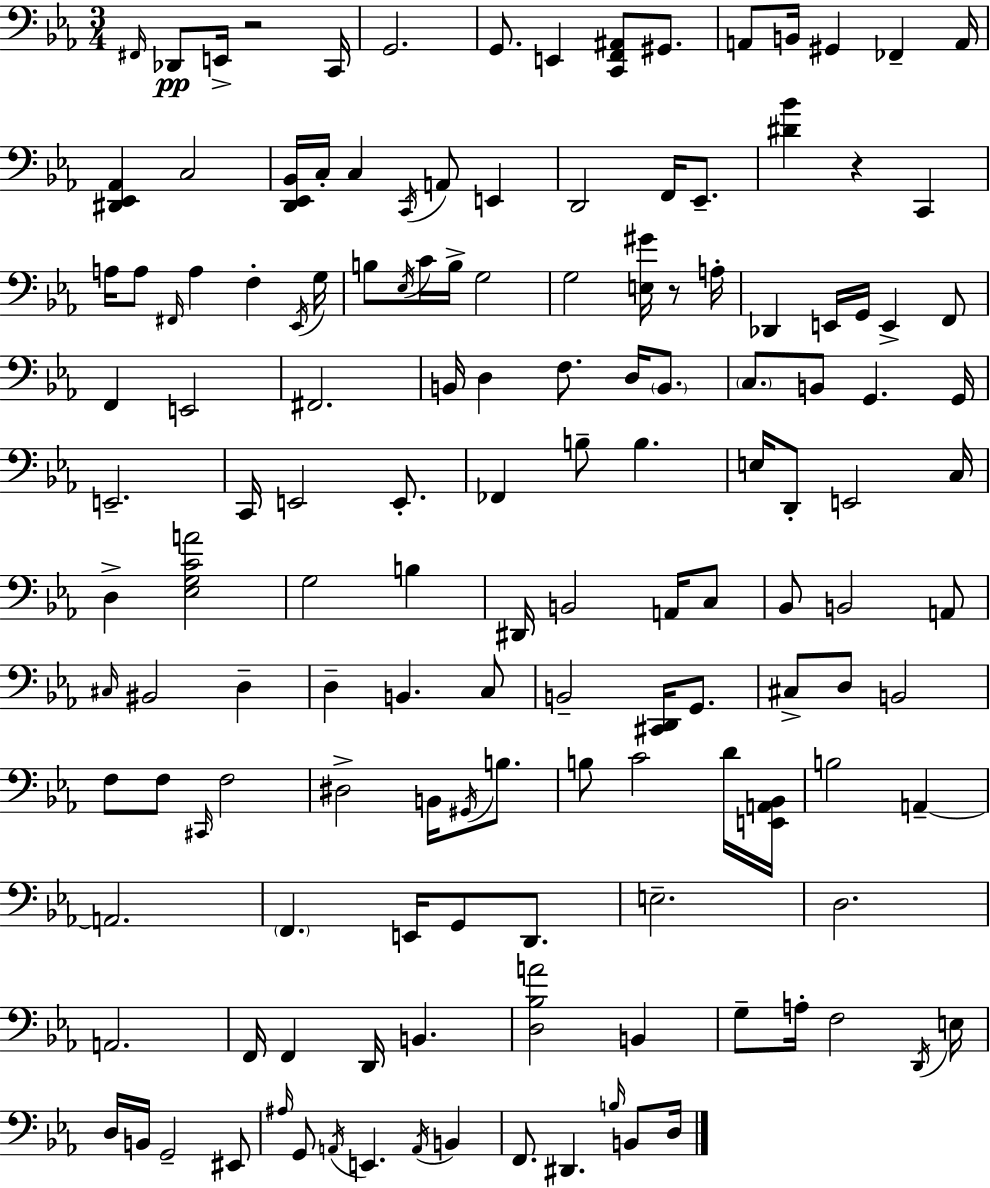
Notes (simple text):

{F#2/s} Db2/e E2/s R/h C2/s G2/h. G2/e. E2/q [C2,F2,A#2]/e G#2/e. A2/e B2/s G#2/q Fb2/q A2/s [D#2,Eb2,Ab2]/q C3/h [D2,Eb2,Bb2]/s C3/s C3/q {C2/s} A2/e E2/q D2/h F2/s Eb2/e. [D#4,Bb4]/q R/q C2/q A3/s A3/e {F#2/s} A3/q F3/q {Eb2/s} G3/s B3/e {Eb3/s} C4/s B3/s G3/h G3/h [E3,G#4]/s R/e A3/s Db2/q E2/s G2/s E2/q F2/e F2/q E2/h F#2/h. B2/s D3/q F3/e. D3/s B2/e. C3/e. B2/e G2/q. G2/s E2/h. C2/s E2/h E2/e. Fb2/q B3/e B3/q. E3/s D2/e E2/h C3/s D3/q [Eb3,G3,C4,A4]/h G3/h B3/q D#2/s B2/h A2/s C3/e Bb2/e B2/h A2/e {C#3/s} B#2/h D3/q D3/q B2/q. C3/e B2/h [C#2,D2]/s G2/e. C#3/e D3/e B2/h F3/e F3/e {C#2/s} F3/h D#3/h B2/s {G#2/s} B3/e. B3/e C4/h D4/s [E2,A2,Bb2]/s B3/h A2/q A2/h. F2/q. E2/s G2/e D2/e. E3/h. D3/h. A2/h. F2/s F2/q D2/s B2/q. [D3,Bb3,A4]/h B2/q G3/e A3/s F3/h {D2/s} E3/s D3/s B2/s G2/h E#2/e {A#3/s} G2/e {A2/s} E2/q. {A2/s} B2/q F2/e. D#2/q. {B3/s} B2/e D3/s